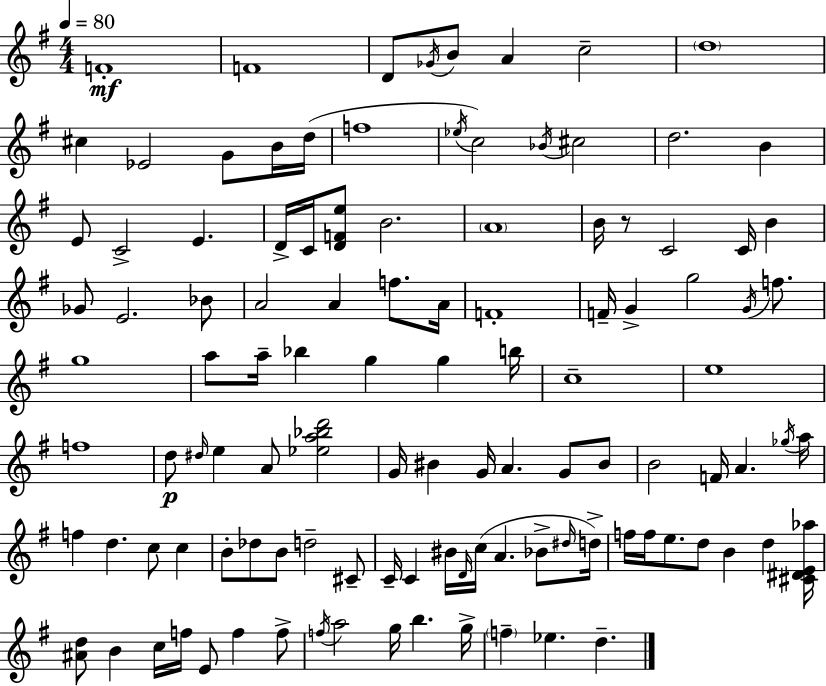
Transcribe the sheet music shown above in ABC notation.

X:1
T:
M:4/4
L:1/8
Q:1/4=80
K:G
!mf!.=F8 | =F8 | D {/_G/2} B A2 !tenuto!c4 | d8 |
^c2 _E4 G B/2 (d/2 | =f8 | {/_e/2} c4) {/_B/2} ^c4 | d6 B2 |
E !accent!C4 E3 | !accent!D/2 C/2 [D=Fe] B6 | A8 | B/2 z C4 C/2 B2 |
_G E6 _B | A4 A2 =f3/2 A/2 | .=F8 | !tenuto!=F/2 !accent!G2 g4 {/G/2} =f3/2 |
g8 | a !tenuto!a/2 _b2 g2 g2 =b/2 | !tenuto!c8 | e8 |
=f8 | !p!d {^d/2} e2 A [_ea_b=d']4 | G/2 ^B2 G/2 A3 G ^B | B4 =F/2 A3 {/_g/2} a/2 |
=f2 d3 c c2 | .B _d B !tenuto!=d4 !tenuto!^C | !tenuto!C/2 C2 ^B/2 {D/2} (c/2 A3 !accent!_B {^d/2} !accent!=d/2) | =f/2 =f/2 e3/2 d B2 d2 [^C^DE_a]/2 |
[^Ad] B2 c/2 =f/2 E =f2 !accent!=f | {/=f/2} a4 g/2 b3 !accent!g/2 | !tenuto!=f2 _e3 !tenuto!d3 |]